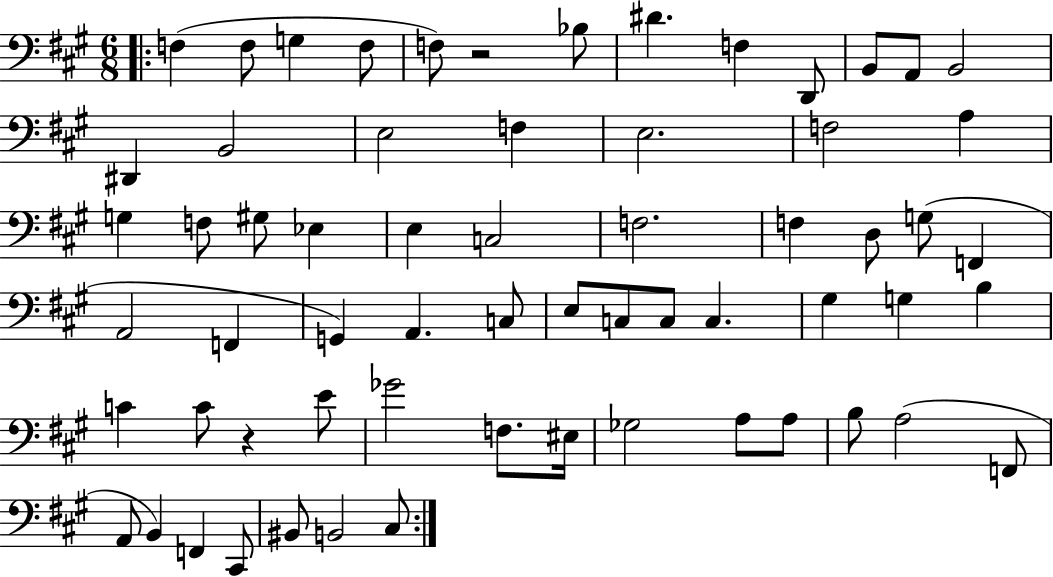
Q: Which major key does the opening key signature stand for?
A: A major